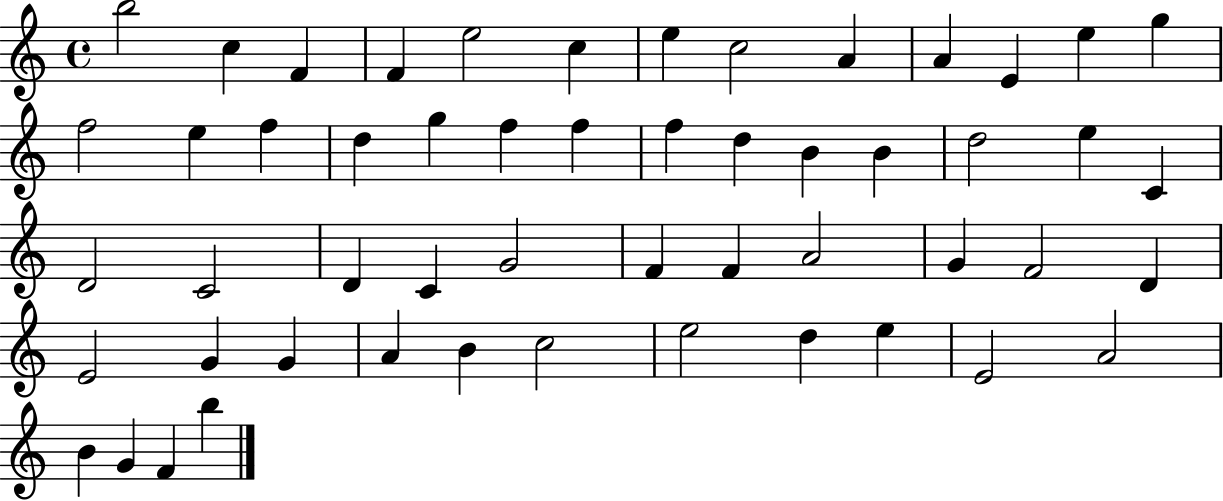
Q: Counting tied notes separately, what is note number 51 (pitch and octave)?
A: G4